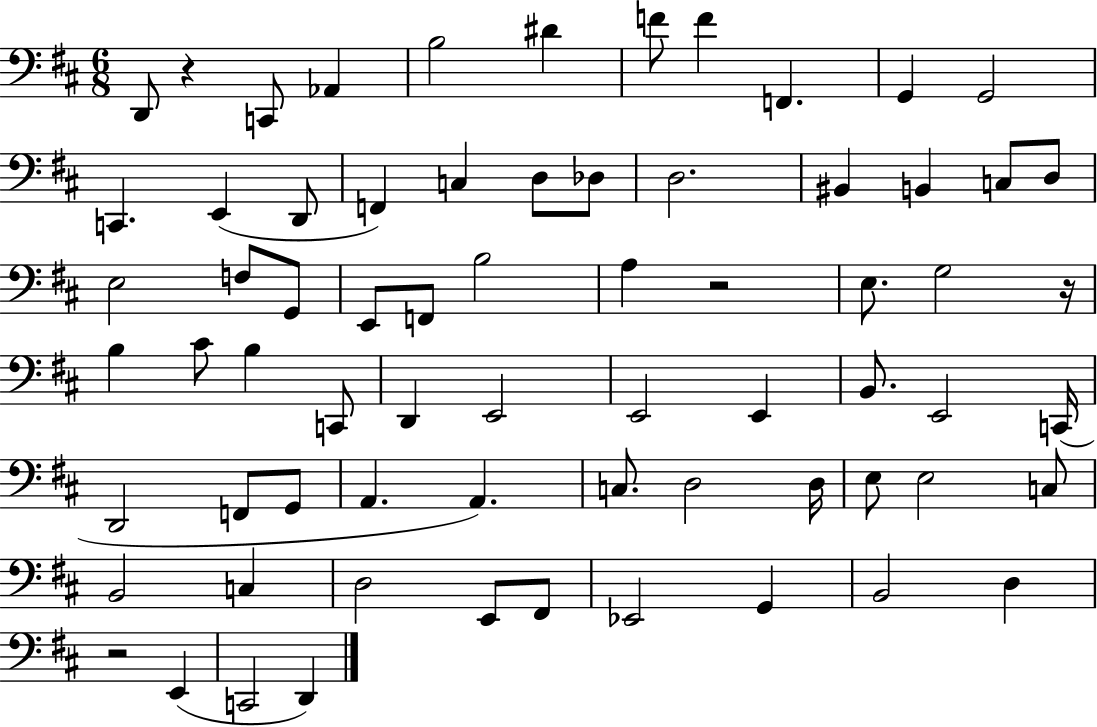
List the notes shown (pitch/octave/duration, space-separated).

D2/e R/q C2/e Ab2/q B3/h D#4/q F4/e F4/q F2/q. G2/q G2/h C2/q. E2/q D2/e F2/q C3/q D3/e Db3/e D3/h. B#2/q B2/q C3/e D3/e E3/h F3/e G2/e E2/e F2/e B3/h A3/q R/h E3/e. G3/h R/s B3/q C#4/e B3/q C2/e D2/q E2/h E2/h E2/q B2/e. E2/h C2/s D2/h F2/e G2/e A2/q. A2/q. C3/e. D3/h D3/s E3/e E3/h C3/e B2/h C3/q D3/h E2/e F#2/e Eb2/h G2/q B2/h D3/q R/h E2/q C2/h D2/q